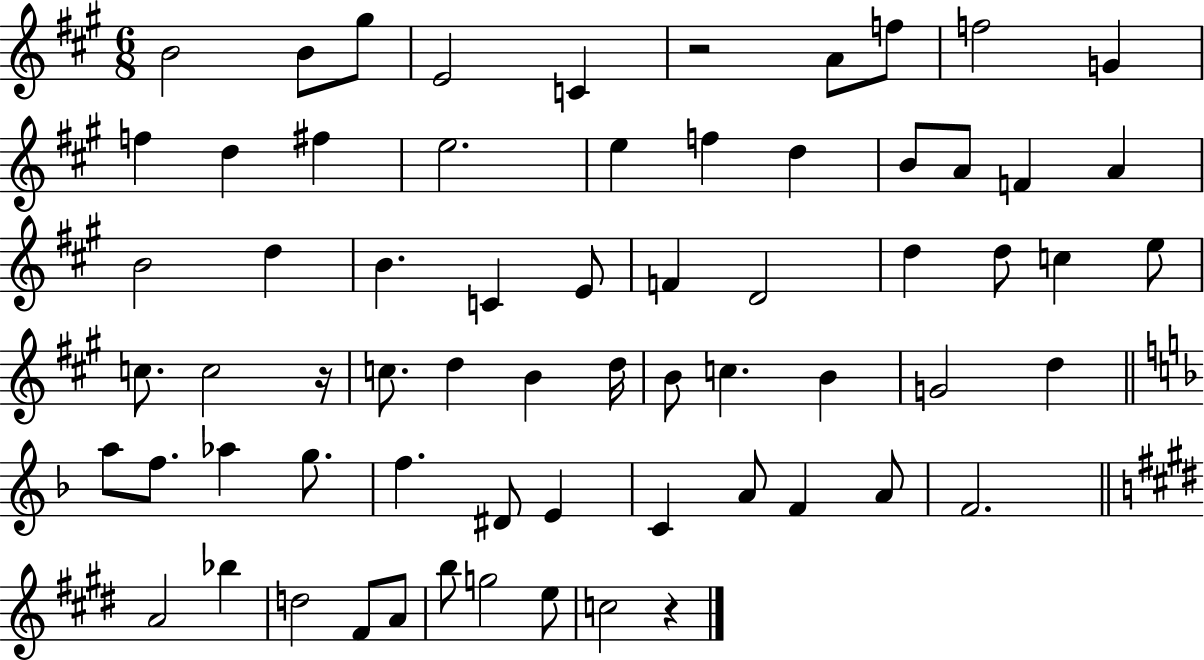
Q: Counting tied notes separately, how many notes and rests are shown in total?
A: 66